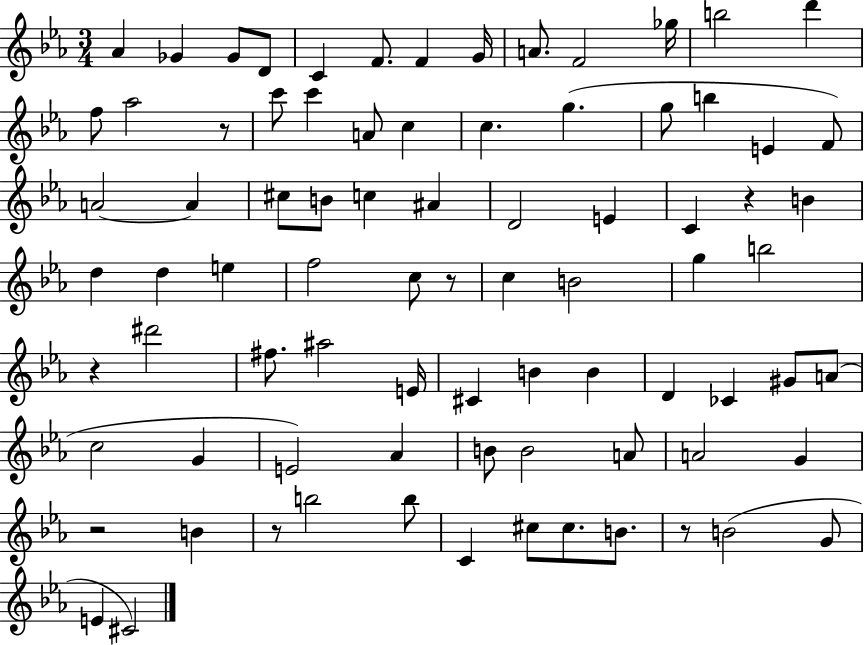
{
  \clef treble
  \numericTimeSignature
  \time 3/4
  \key ees \major
  aes'4 ges'4 ges'8 d'8 | c'4 f'8. f'4 g'16 | a'8. f'2 ges''16 | b''2 d'''4 | \break f''8 aes''2 r8 | c'''8 c'''4 a'8 c''4 | c''4. g''4.( | g''8 b''4 e'4 f'8) | \break a'2~ a'4 | cis''8 b'8 c''4 ais'4 | d'2 e'4 | c'4 r4 b'4 | \break d''4 d''4 e''4 | f''2 c''8 r8 | c''4 b'2 | g''4 b''2 | \break r4 dis'''2 | fis''8. ais''2 e'16 | cis'4 b'4 b'4 | d'4 ces'4 gis'8 a'8( | \break c''2 g'4 | e'2) aes'4 | b'8 b'2 a'8 | a'2 g'4 | \break r2 b'4 | r8 b''2 b''8 | c'4 cis''8 cis''8. b'8. | r8 b'2( g'8 | \break e'4 cis'2) | \bar "|."
}